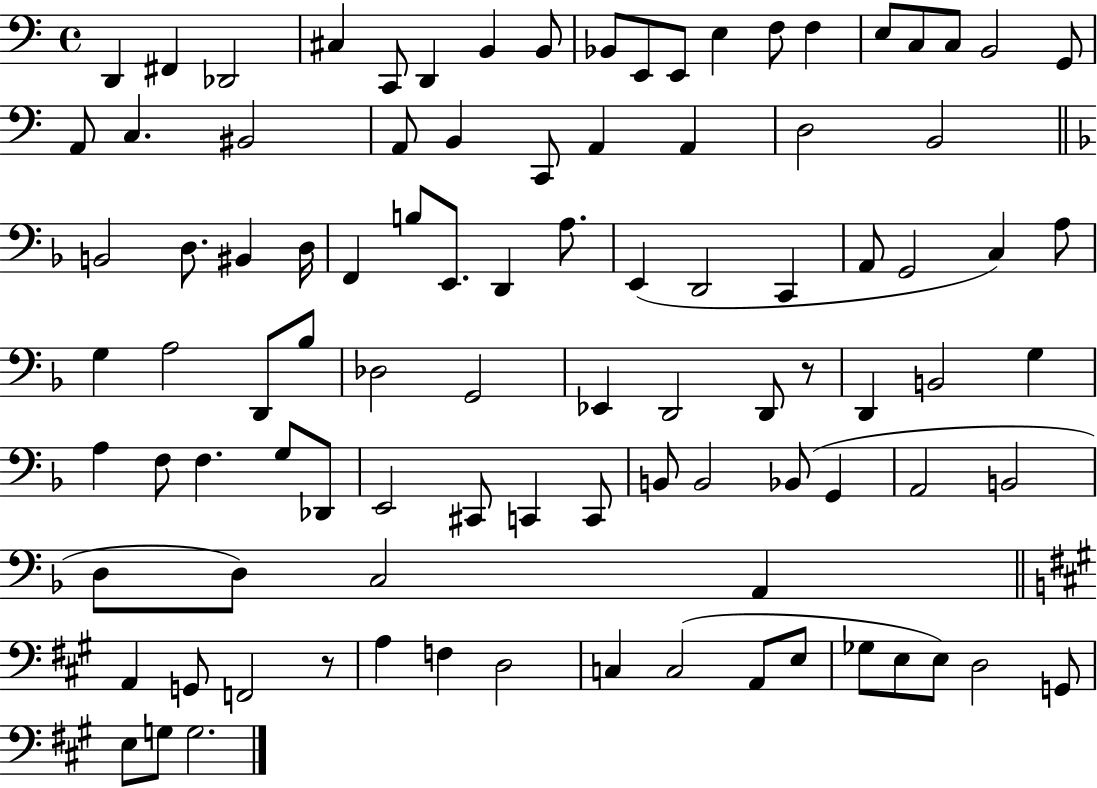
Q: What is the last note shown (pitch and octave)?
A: G3